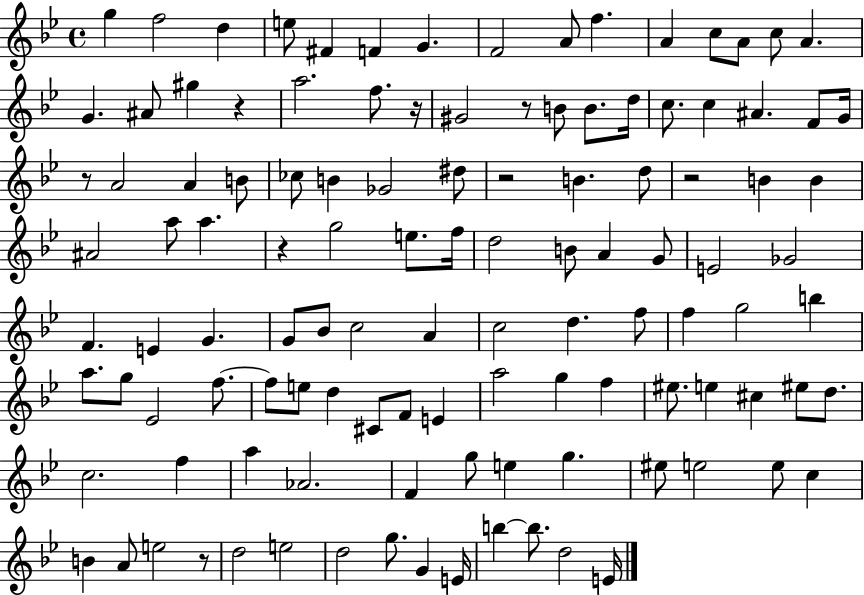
{
  \clef treble
  \time 4/4
  \defaultTimeSignature
  \key bes \major
  g''4 f''2 d''4 | e''8 fis'4 f'4 g'4. | f'2 a'8 f''4. | a'4 c''8 a'8 c''8 a'4. | \break g'4. ais'8 gis''4 r4 | a''2. f''8. r16 | gis'2 r8 b'8 b'8. d''16 | c''8. c''4 ais'4. f'8 g'16 | \break r8 a'2 a'4 b'8 | ces''8 b'4 ges'2 dis''8 | r2 b'4. d''8 | r2 b'4 b'4 | \break ais'2 a''8 a''4. | r4 g''2 e''8. f''16 | d''2 b'8 a'4 g'8 | e'2 ges'2 | \break f'4. e'4 g'4. | g'8 bes'8 c''2 a'4 | c''2 d''4. f''8 | f''4 g''2 b''4 | \break a''8. g''8 ees'2 f''8.~ | f''8 e''8 d''4 cis'8 f'8 e'4 | a''2 g''4 f''4 | eis''8. e''4 cis''4 eis''8 d''8. | \break c''2. f''4 | a''4 aes'2. | f'4 g''8 e''4 g''4. | eis''8 e''2 e''8 c''4 | \break b'4 a'8 e''2 r8 | d''2 e''2 | d''2 g''8. g'4 e'16 | b''4~ b''8. d''2 e'16 | \break \bar "|."
}